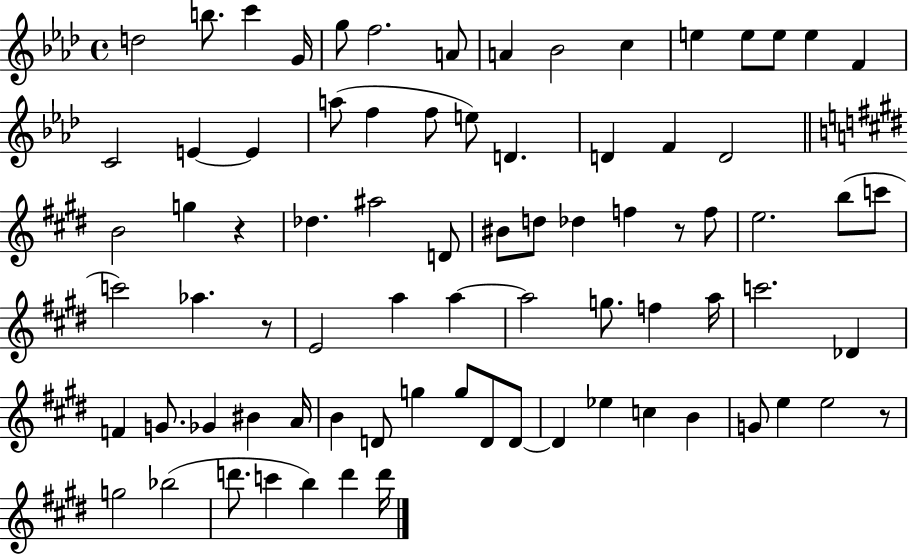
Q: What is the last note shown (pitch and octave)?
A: D6